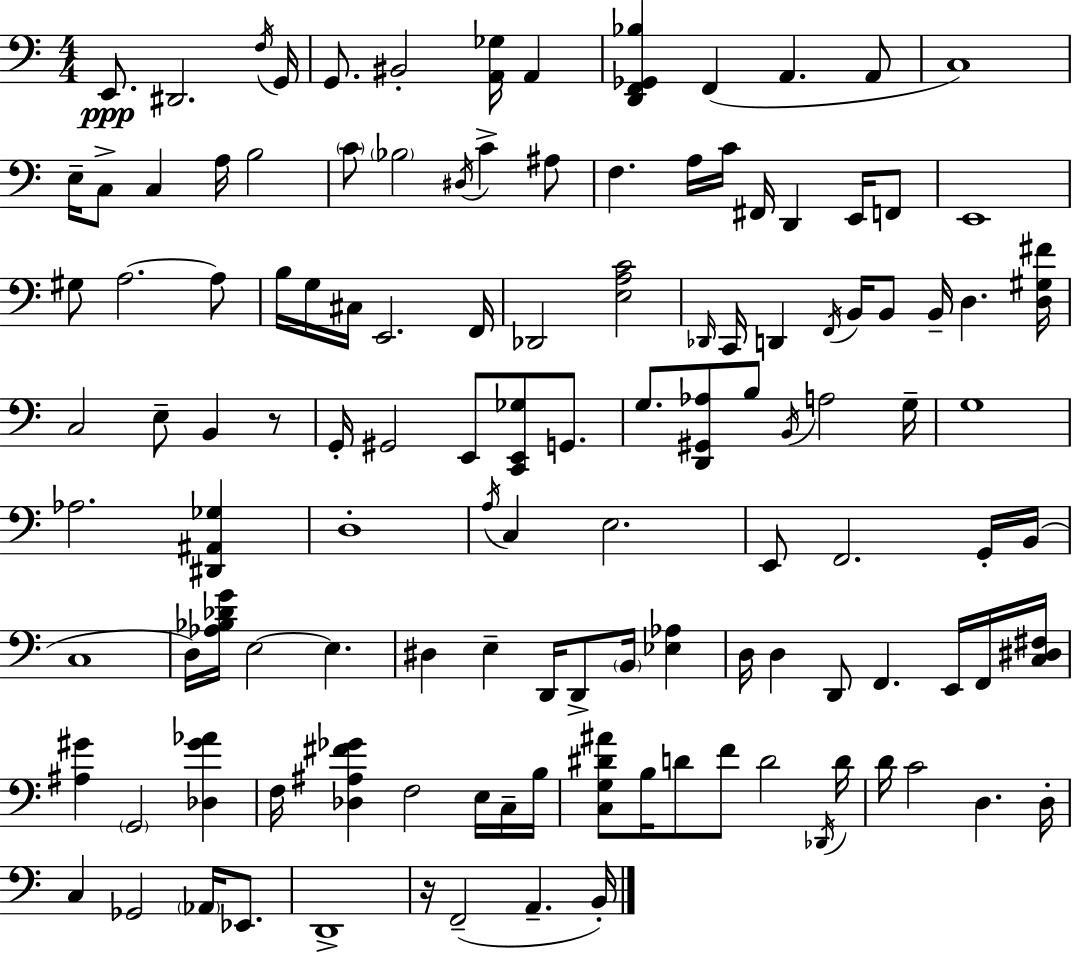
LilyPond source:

{
  \clef bass
  \numericTimeSignature
  \time 4/4
  \key a \minor
  e,8.\ppp dis,2. \acciaccatura { f16 } g,16 | g,8. bis,2-. <a, ges>16 a,4 | <d, f, ges, bes>4 f,4( a,4. a,8 | c1) | \break e16-- c8-> c4 a16 b2 | \parenthesize c'8 \parenthesize bes2 \acciaccatura { dis16 } c'4-> ais8 | f4. a16 c'16 fis,16 d,4 e,16 f,8 | e,1 | \break gis8 a2.~ a8 | b16 g16 cis16 e,2. f,16 | des,2 <e a c'>2 | \grace { des,16 } c,16 d,4 \acciaccatura { f,16 } b,16 b,8 b,16-- d4. <d gis fis'>16 | \break c2 e8-- b,4 r8 | g,16-. gis,2 e,8 <c, e, ges>8 g,8. | g8. <d, gis, aes>8 b8 \acciaccatura { b,16 } a2 g16-- | g1 | \break aes2. <dis, ais, ges>4 | d1-. | \acciaccatura { a16 } c4 e2. | e,8 f,2. g,16-. b,16( | \break c1 | d16) <aes bes des' g'>16 e2~ e4. | dis4 e4-- d,16 d,8-> \parenthesize b,16 <ees aes>4 | d16 d4 d,8 f,4. e,16 f,16 <c dis fis>16 | \break <ais gis'>4 \parenthesize g,2 <des gis' aes'>4 | f16 <des ais fis' ges'>4 f2 e16 c16-- b16 | <c g dis' ais'>8 b16 d'8 f'8 d'2 \acciaccatura { des,16 } d'16 | d'16 c'2 d4. d16-. | \break c4 ges,2 \parenthesize aes,16 ees,8. | d,1-> | r16 f,2--( a,4.-- b,16-.) | \bar "|."
}